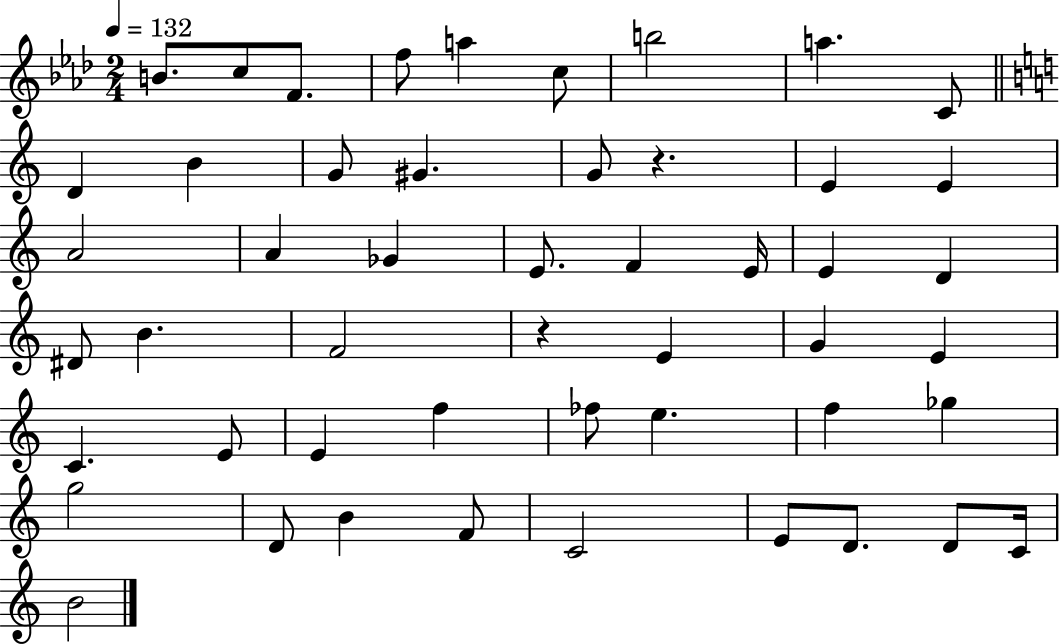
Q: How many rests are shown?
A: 2